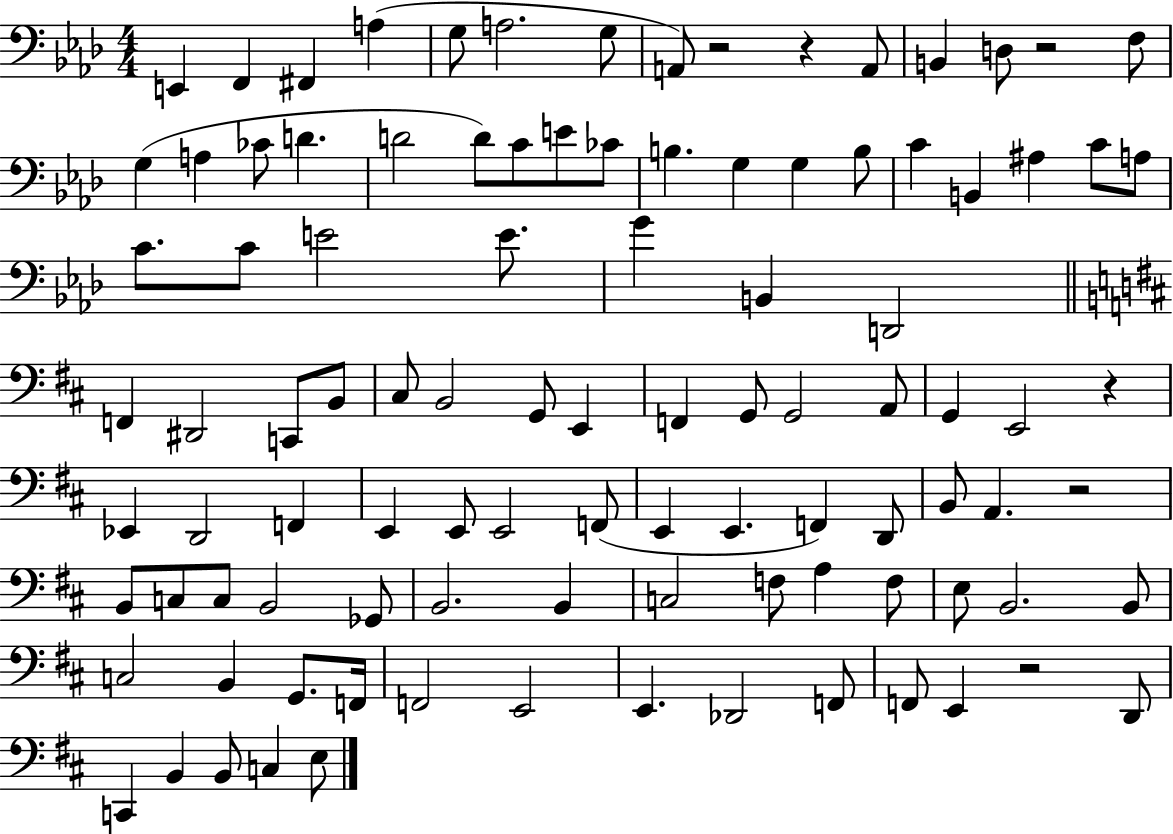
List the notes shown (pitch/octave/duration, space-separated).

E2/q F2/q F#2/q A3/q G3/e A3/h. G3/e A2/e R/h R/q A2/e B2/q D3/e R/h F3/e G3/q A3/q Cb4/e D4/q. D4/h D4/e C4/e E4/e Cb4/e B3/q. G3/q G3/q B3/e C4/q B2/q A#3/q C4/e A3/e C4/e. C4/e E4/h E4/e. G4/q B2/q D2/h F2/q D#2/h C2/e B2/e C#3/e B2/h G2/e E2/q F2/q G2/e G2/h A2/e G2/q E2/h R/q Eb2/q D2/h F2/q E2/q E2/e E2/h F2/e E2/q E2/q. F2/q D2/e B2/e A2/q. R/h B2/e C3/e C3/e B2/h Gb2/e B2/h. B2/q C3/h F3/e A3/q F3/e E3/e B2/h. B2/e C3/h B2/q G2/e. F2/s F2/h E2/h E2/q. Db2/h F2/e F2/e E2/q R/h D2/e C2/q B2/q B2/e C3/q E3/e